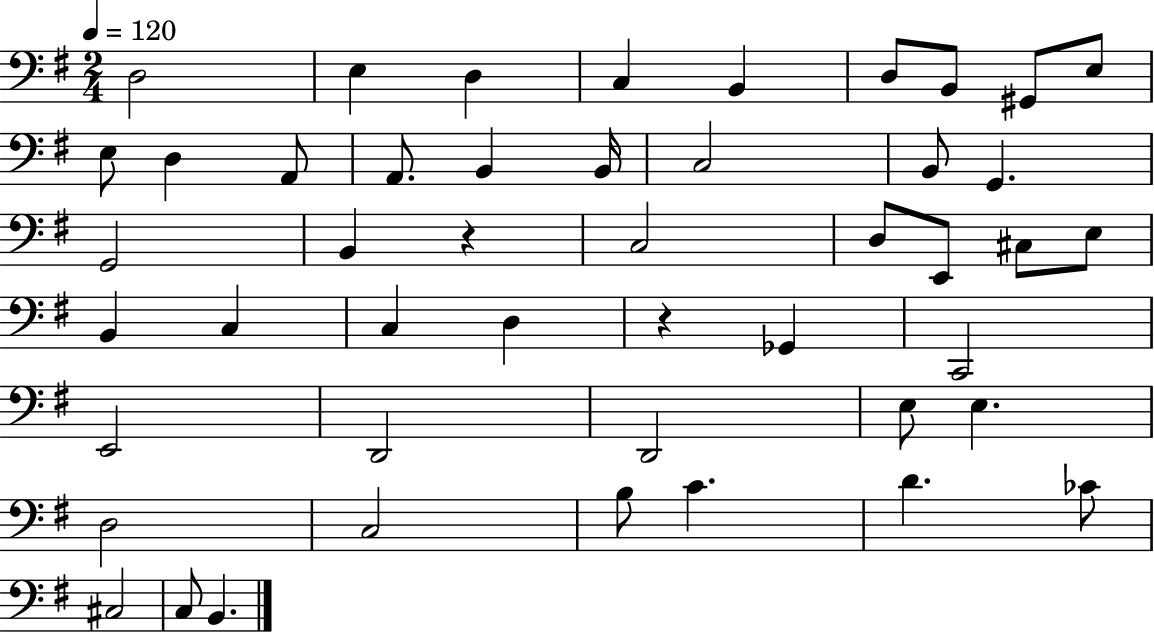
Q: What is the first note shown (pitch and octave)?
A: D3